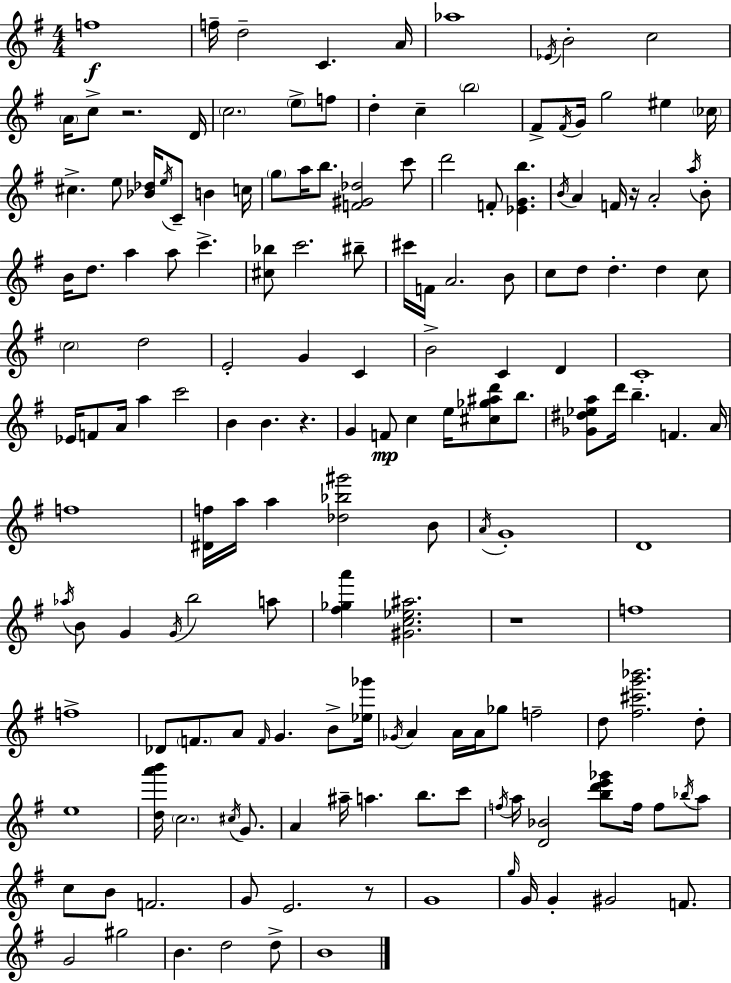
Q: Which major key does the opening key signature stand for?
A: G major